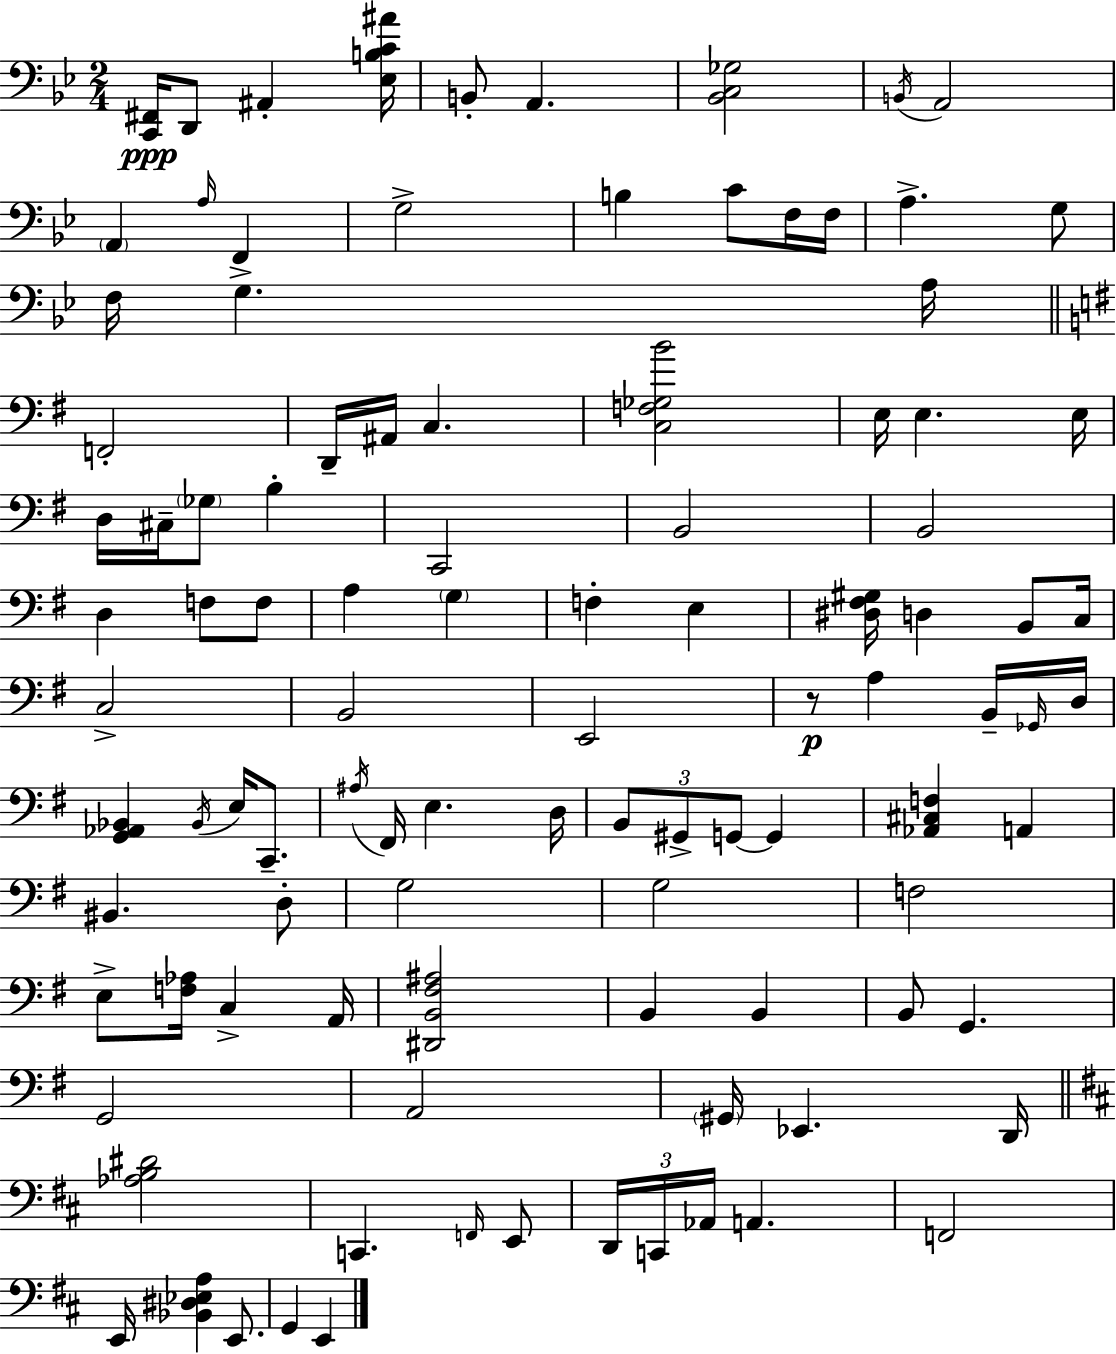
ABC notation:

X:1
T:
M:2/4
L:1/8
K:Gm clef=bass
!ppp![C,,^F,,]/2 D,, .^A,,2 [E,=B,C^A]/2 | .=B,, A,,3 | [B,,C,_G,]4 | {/=B,,/2} A,,4 |
A,,2 {A,/2} !accent!F,,2 | !accent!G,4 | =B,2 C F,/2 F,/2 | !accent!A,3 G, |
F,/2 G,3 A,/2 ||
K:Em clef=bass
.=F,,4 | !tenuto!D,,/2 ^A,,/2 C,3 | [C,=F,_G,B]4 | E,/2 E,3 E,/2 |
D,/2 !tenuto!^C,/2 _G, .B,2 | C,,4 | B,,4 | B,,4 |
D,2 =F, =F, | A,2 G,2 | .=F,2 E,2 | [^D,F,^G,]/2 =D,2 B,, C,/2 |
!accent!C,4 | B,,4 | E,,4 | !p!z A,2 !tenuto!B,,/2 {_G,,/2} D,/2 |
[G,,_A,,_B,,]2 {/_B,,/2} E,/2 !tenuto!C,,3/2 | {/^A,/2} F,,/2 E,3 D,/2 | (3B,, !accent!^G,, =G,,- =G,,2 | [_A,,^C,=F,]2 =A,,2 |
^B,,3 .D, | G,4 | G,4 | =F,4 |
!accent!E, [=F,_A,]/2 !accent!C,2 =A,,/2 | [^D,,B,,F,^A,]4 | B,,2 B,,2 | B,, G,,3 |
G,,4 | A,,4 | ^G,,/2 _E,,3 D,,/2 ||
K:Bm clef=bass
[_A,B,^D]4 | =C,,3 {=F,,/2} E,, | (3D,,/2 =C,,/2 _A,,/2 =A,,3 | =F,,4 |
E,,/2 [_B,,^D,_E,A,]2 =E,,3/2 | G,,2 E,,2 |]